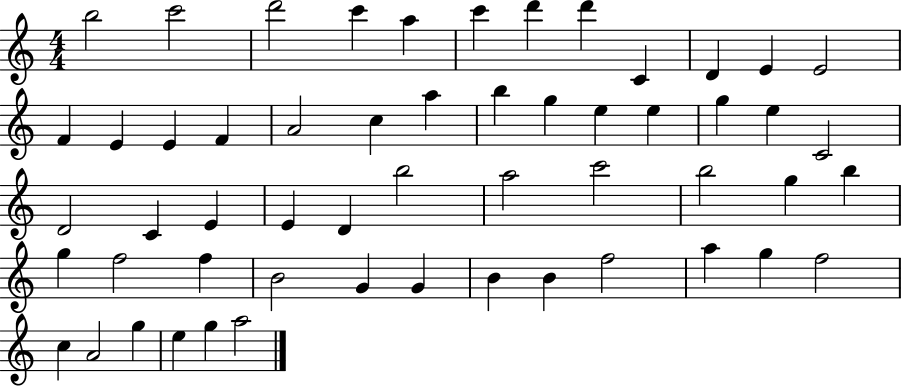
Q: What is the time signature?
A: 4/4